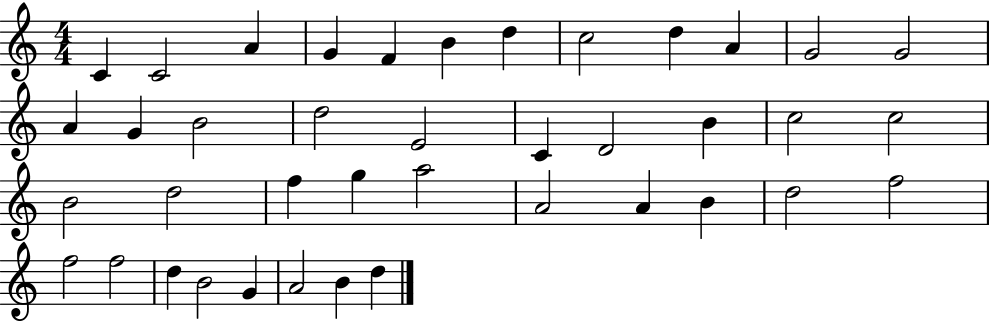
C4/q C4/h A4/q G4/q F4/q B4/q D5/q C5/h D5/q A4/q G4/h G4/h A4/q G4/q B4/h D5/h E4/h C4/q D4/h B4/q C5/h C5/h B4/h D5/h F5/q G5/q A5/h A4/h A4/q B4/q D5/h F5/h F5/h F5/h D5/q B4/h G4/q A4/h B4/q D5/q